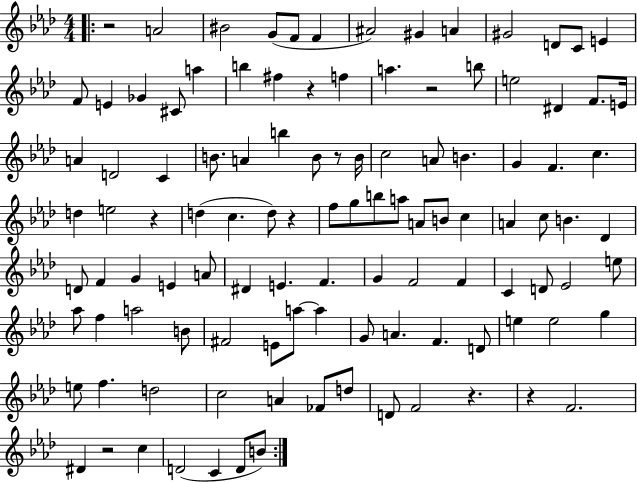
{
  \clef treble
  \numericTimeSignature
  \time 4/4
  \key aes \major
  \repeat volta 2 { \bar ".|:" r2 a'2 | bis'2 g'8( f'8 f'4 | ais'2) gis'4 a'4 | gis'2 d'8 c'8 e'4 | \break f'8 e'4 ges'4 cis'8 a''4 | b''4 fis''4 r4 f''4 | a''4. r2 b''8 | e''2 dis'4 f'8. e'16 | \break a'4 d'2 c'4 | b'8. a'4 b''4 b'8 r8 b'16 | c''2 a'8 b'4. | g'4 f'4. c''4. | \break d''4 e''2 r4 | d''4( c''4. d''8) r4 | f''8 g''8 b''8 a''8 a'8 b'8 c''4 | a'4 c''8 b'4. des'4 | \break d'8 f'4 g'4 e'4 a'8 | dis'4 e'4. f'4. | g'4 f'2 f'4 | c'4 d'8 ees'2 e''8 | \break aes''8 f''4 a''2 b'8 | fis'2 e'8 a''8~ a''4 | g'8 a'4. f'4. d'8 | e''4 e''2 g''4 | \break e''8 f''4. d''2 | c''2 a'4 fes'8 d''8 | d'8 f'2 r4. | r4 f'2. | \break dis'4 r2 c''4 | d'2( c'4 d'8 b'8) | }
}